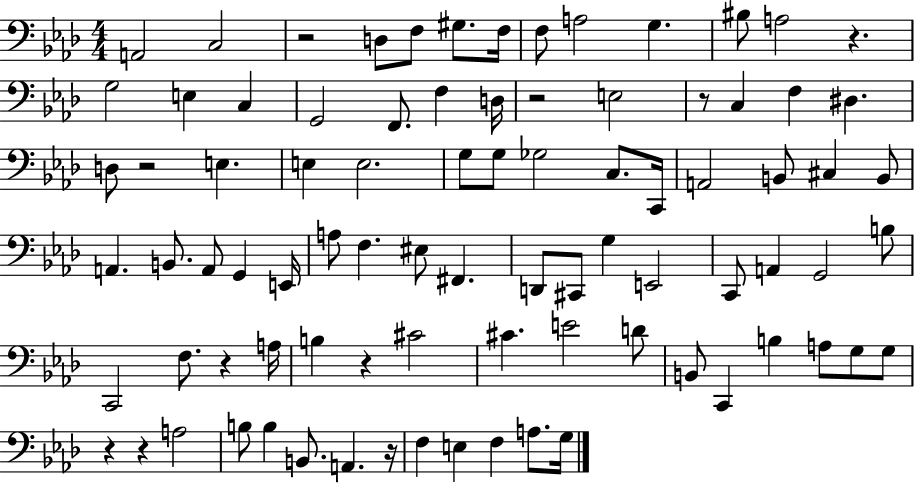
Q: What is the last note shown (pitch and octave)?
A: G3